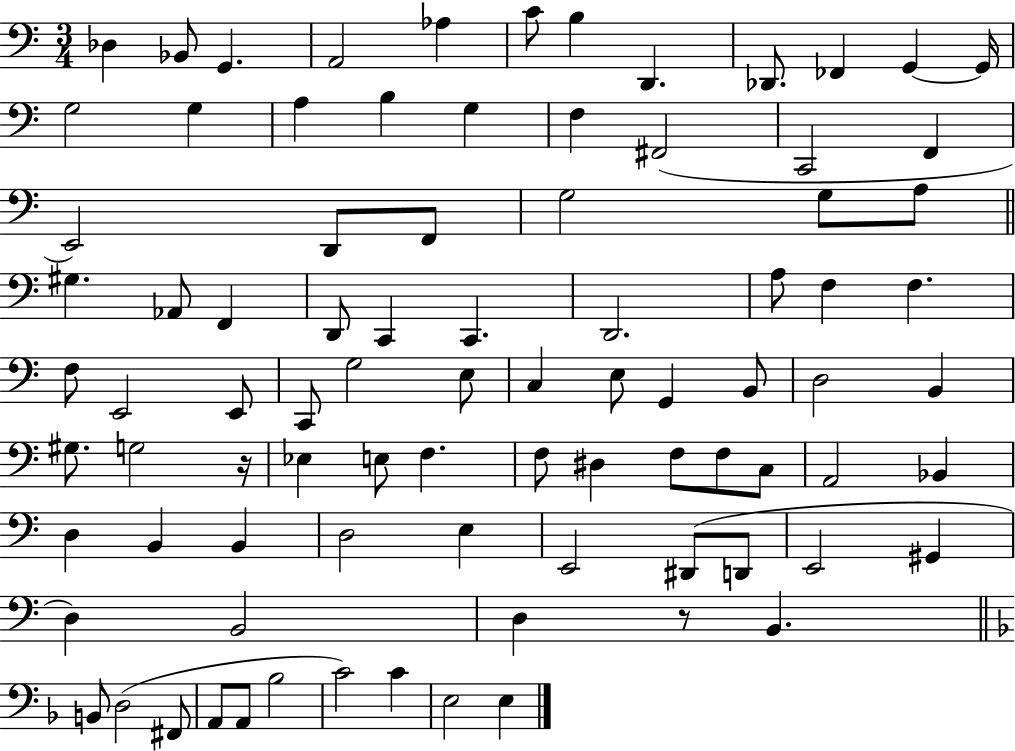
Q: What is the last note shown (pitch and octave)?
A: E3